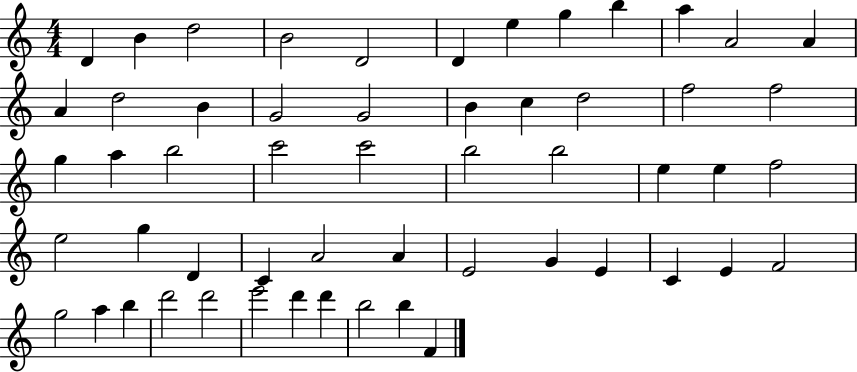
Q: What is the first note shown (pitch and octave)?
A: D4